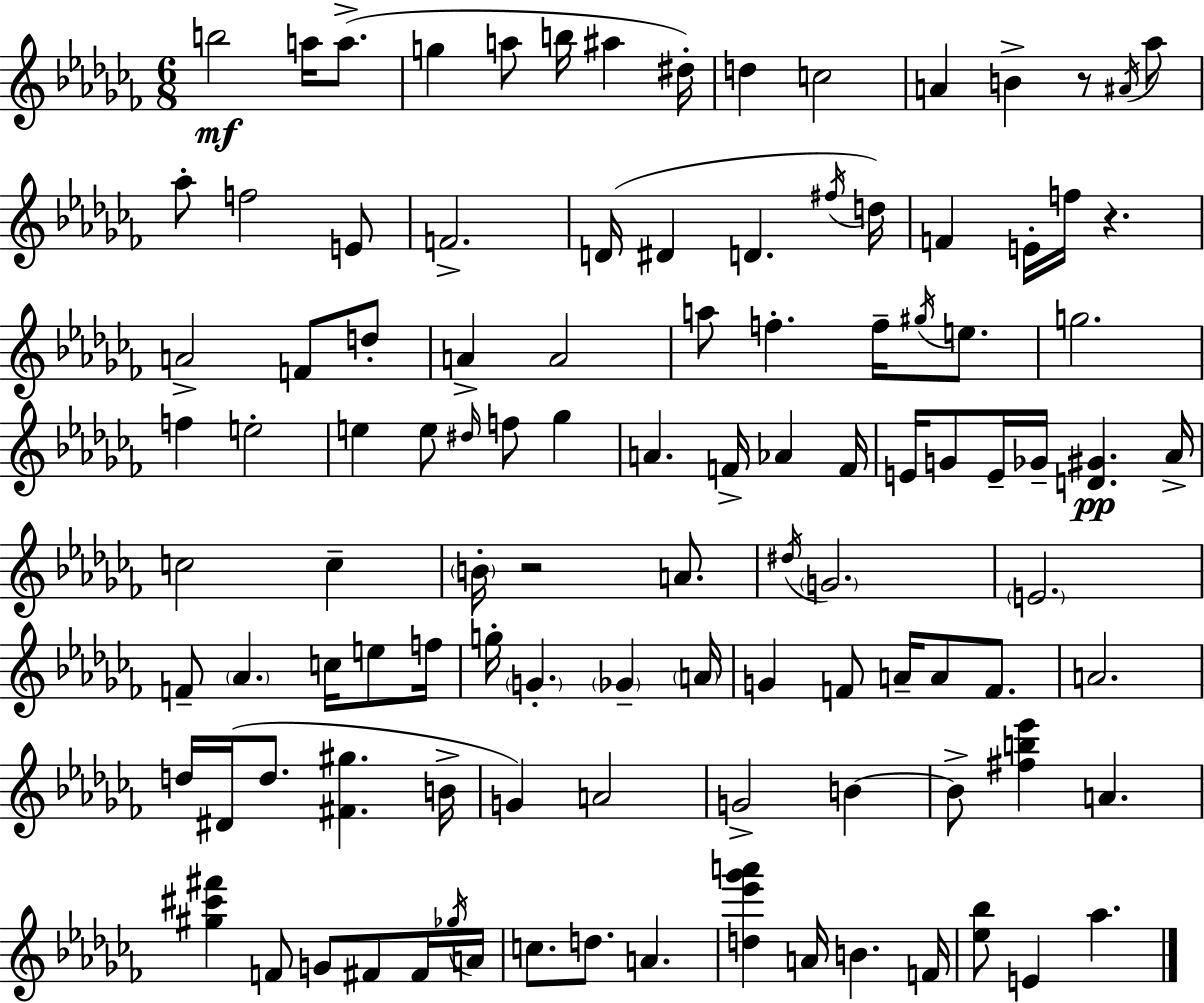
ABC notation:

X:1
T:
M:6/8
L:1/8
K:Abm
!mf!=b4 =a/2 (!accent!=a3/2 | =g2 =a =b/2 ^a2 .^d/2) | =d2 =c4 | =A2 !accent!=B2 z {/^A/2} _a |
.a =f4 =E | !accent!=F6 | (=D/2 ^D2 =D3 {/^f/2} =d/2) | =F2 .=E/2 =f/2 z3 |
!accent!=A4 =F .=d | !accent!=A2 =A4 | =a .=f3 !tenuto!=f/2 {/^g/2} =e3/2 | =g6 |
=f2 .=e4 | =e2 =e {^d/2} =f g2 | =A3 !accent!=F/2 _A2 =F/2 | =E/2 =G !tenuto!=E/2 !tenuto!_G/2 !pp![=D^G]3 !accent!A/2 |
=c4 !tenuto!=c2 | .=B/2 z4 =A3/2 | {/^d/2} =G6 | =E6 |
!tenuto!=F A3 =c/2 =e =f/2 | .=g/2 .=G3 !tenuto!_G2 =A/2 | =G2 =F !tenuto!=A/2 =A =F3/2 | =A6 |
=d/2 (^D/2 =d3/2 [^F^g]3 !accent!=B/2 | =G2) =A4 | !accent!=G4 =B2- | !accent!=B [^f=be']2 =A3 |
[^g^c'^f']2 =F =G ^F ^F/2 {/_g/2} =A/2 | =c3/2 =d3/2 =A3 | [=de'g'=a']2 =A/2 =B3 =F/2 | [eb] =E2 a3 |]